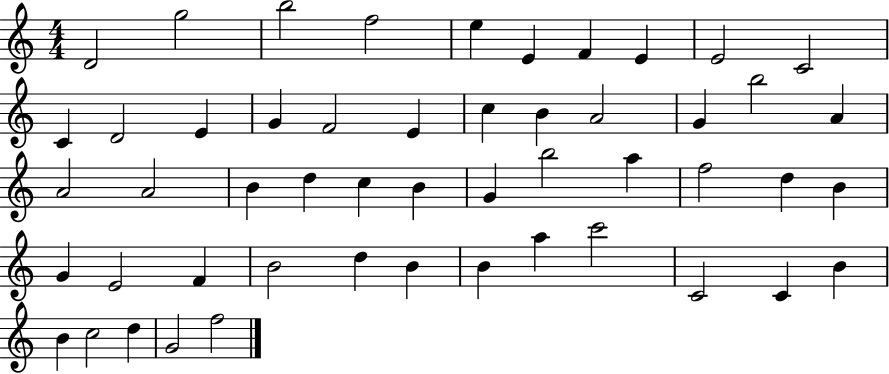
{
  \clef treble
  \numericTimeSignature
  \time 4/4
  \key c \major
  d'2 g''2 | b''2 f''2 | e''4 e'4 f'4 e'4 | e'2 c'2 | \break c'4 d'2 e'4 | g'4 f'2 e'4 | c''4 b'4 a'2 | g'4 b''2 a'4 | \break a'2 a'2 | b'4 d''4 c''4 b'4 | g'4 b''2 a''4 | f''2 d''4 b'4 | \break g'4 e'2 f'4 | b'2 d''4 b'4 | b'4 a''4 c'''2 | c'2 c'4 b'4 | \break b'4 c''2 d''4 | g'2 f''2 | \bar "|."
}